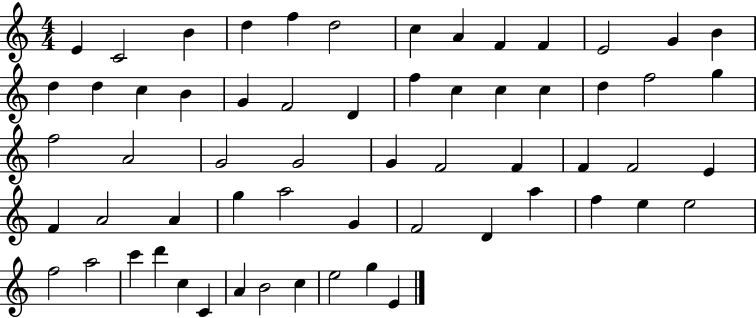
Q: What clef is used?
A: treble